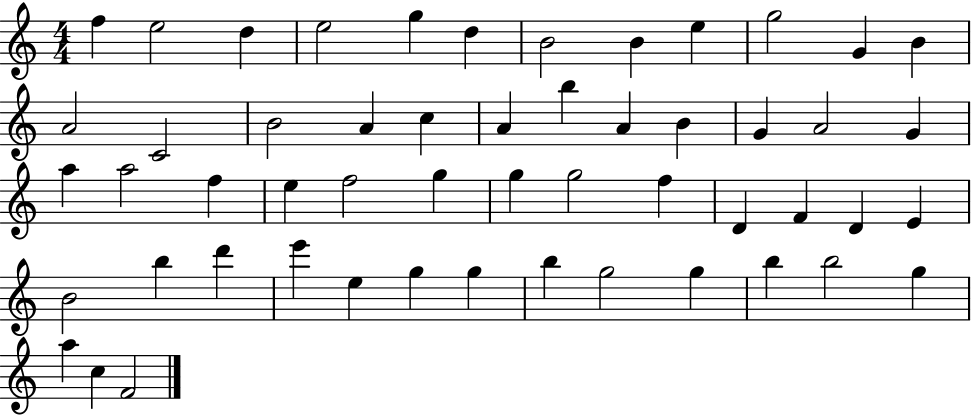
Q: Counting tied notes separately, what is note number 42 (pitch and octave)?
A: E5